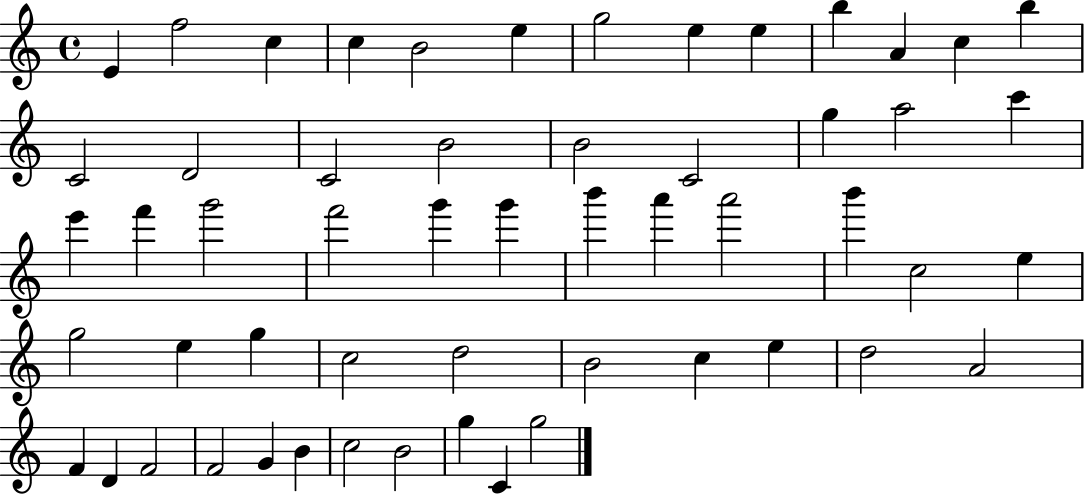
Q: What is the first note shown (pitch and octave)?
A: E4